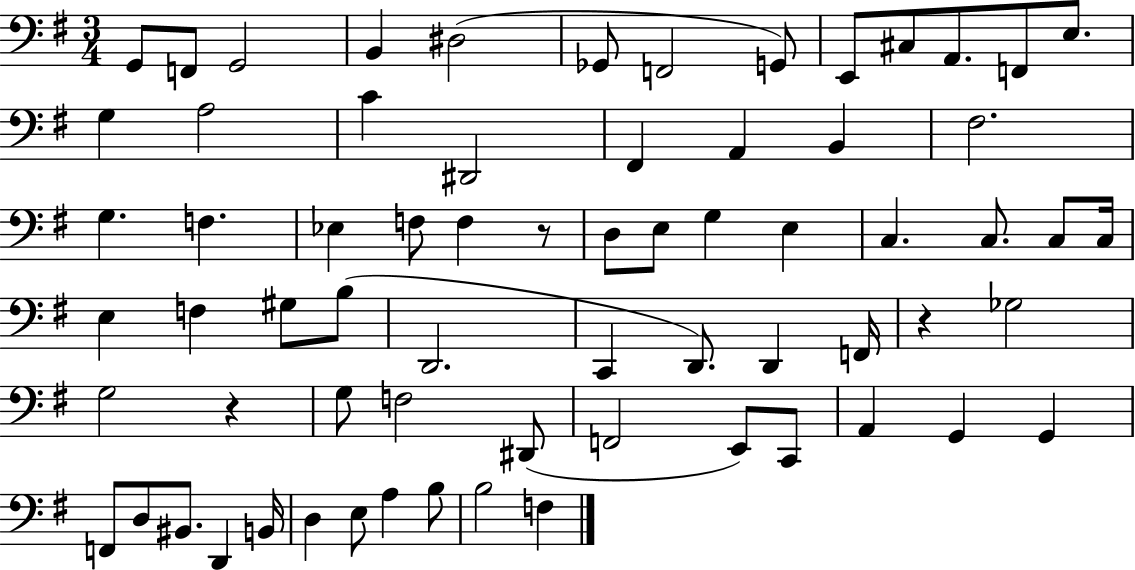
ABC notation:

X:1
T:
M:3/4
L:1/8
K:G clef=bass
G,, =F,, G,,4 | B,,2 (^D,4 | _G,, =F,,4 =G,,) | E,, ^C, A,,3/2 =F,, E,3/2 |
G,2 A,4 | C2 ^D,,4 | F,,2 A,,2 B,,2 | F,6 |
G,3 =F,3 | _E,2 =F, =F,2 z | D, E, G,2 E,2 | C,3 C,3/2 C, C,/2 |
E,2 =F,2 ^G, (B, | D,,6 | C,,2 D,,3/2) D,,2 =F,,/2 | z2 _G,4 |
G,4 z2 | G, =F,4 (^D,, | =F,,4 E,,) C,, | A,,2 G,,2 G,,2 |
=F,, D, ^B,,3/2 D,,2 =B,,/2 | D,2 E, A,2 B, | B,4 =F,2 |]